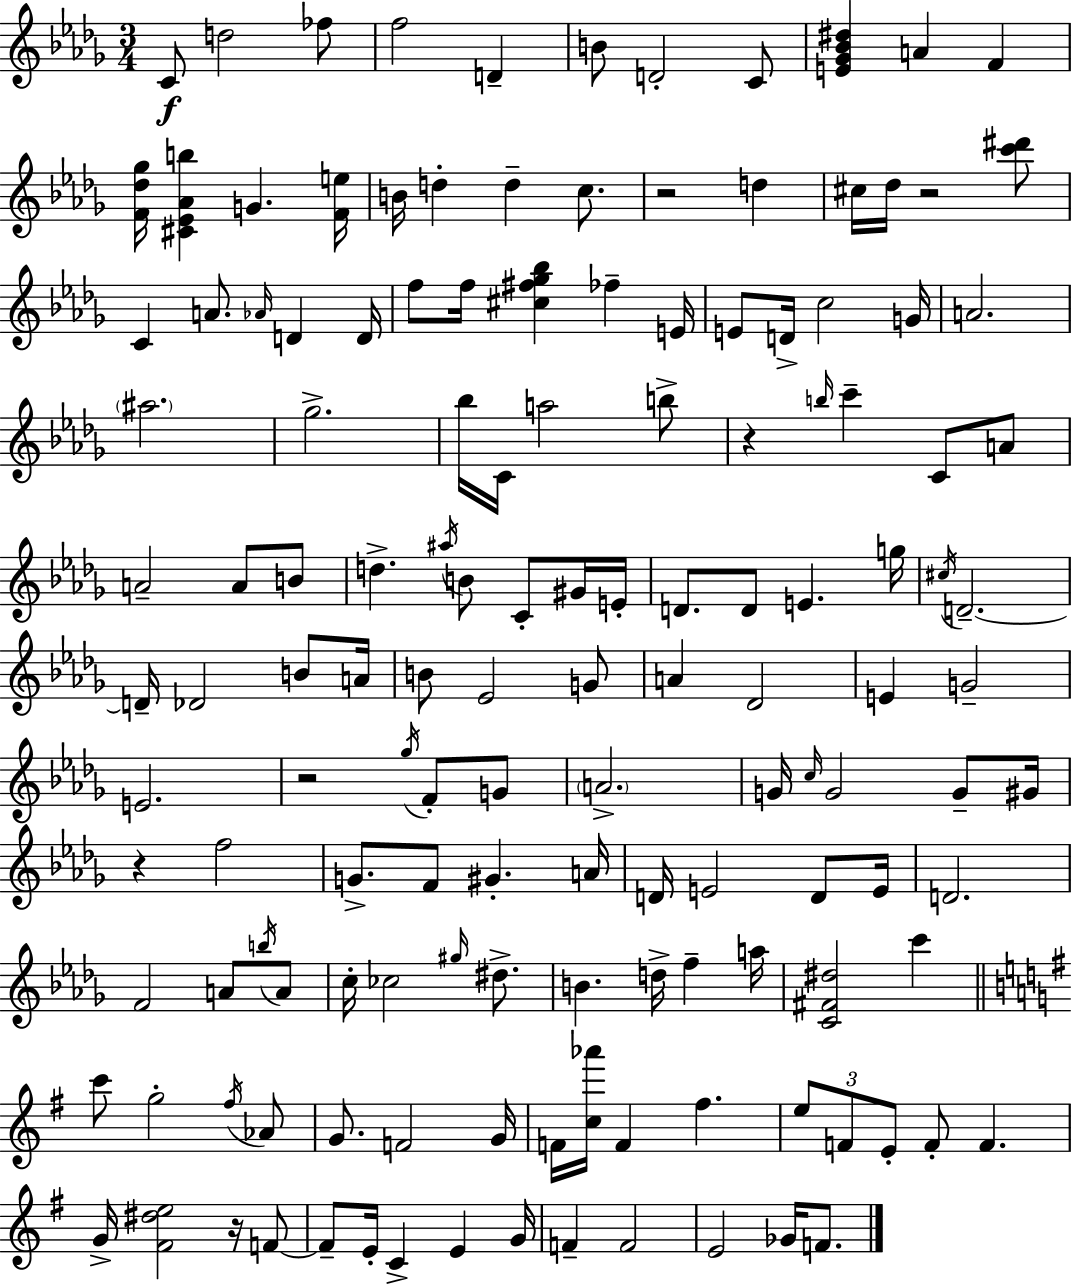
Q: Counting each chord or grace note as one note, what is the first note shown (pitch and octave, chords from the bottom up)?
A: C4